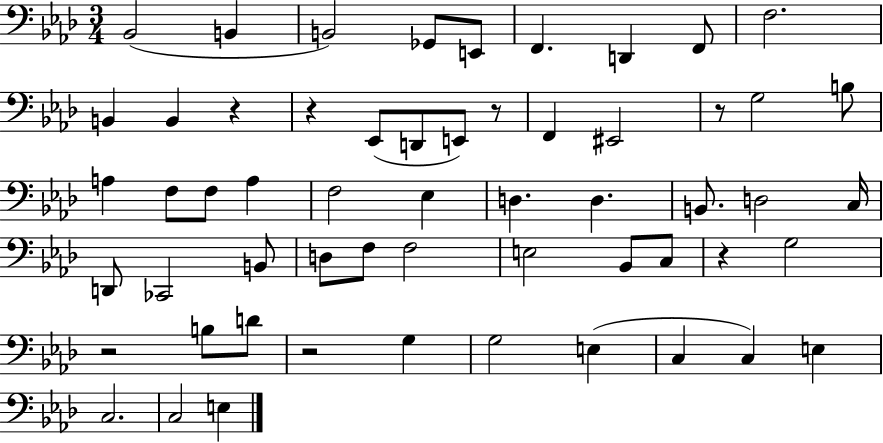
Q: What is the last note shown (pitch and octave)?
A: E3